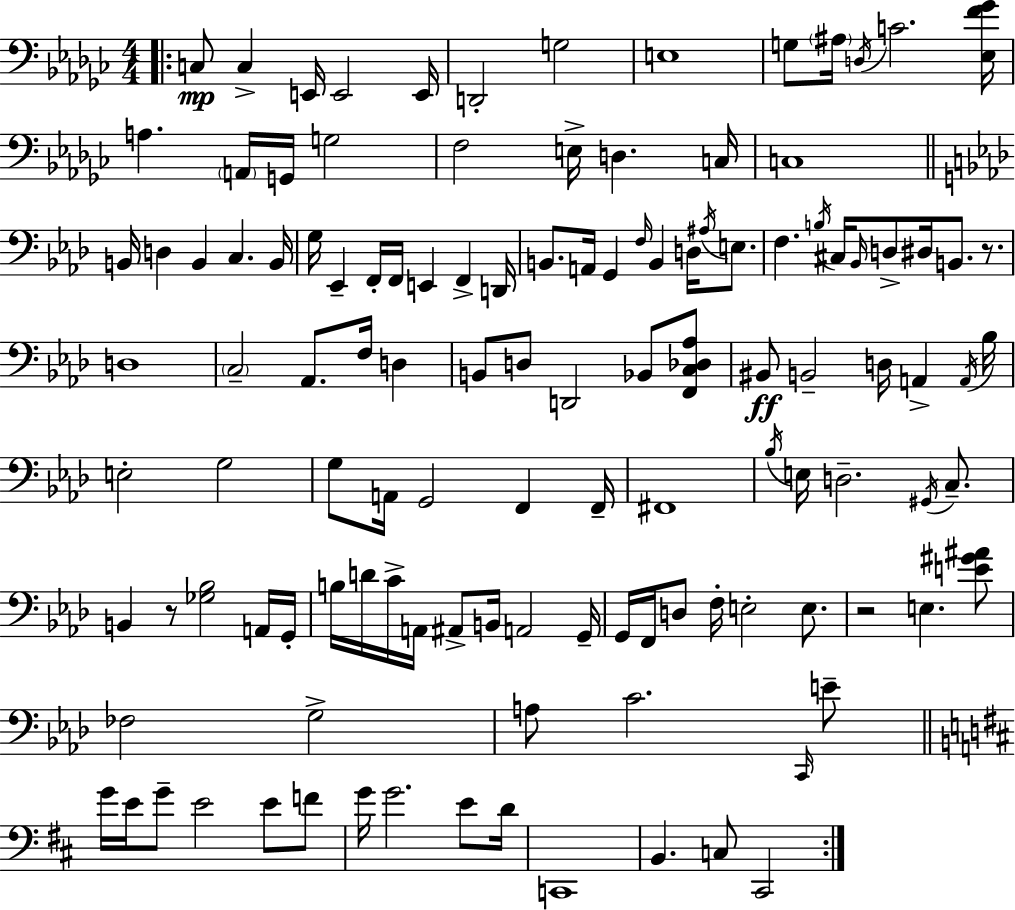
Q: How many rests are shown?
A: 3